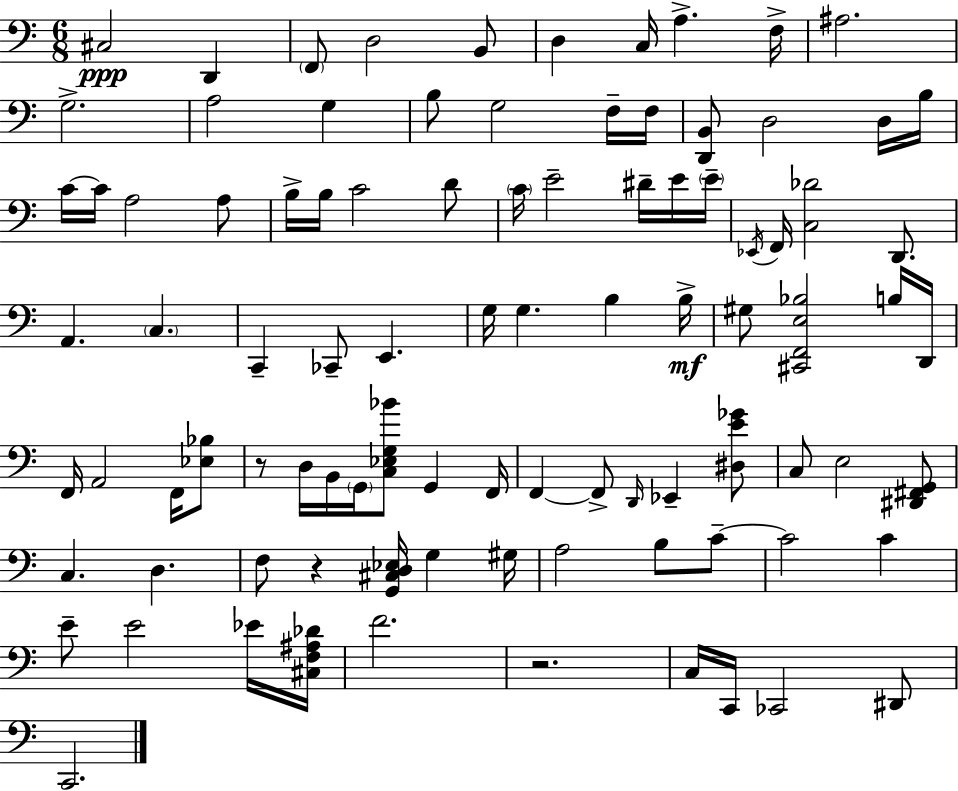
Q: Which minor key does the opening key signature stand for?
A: A minor